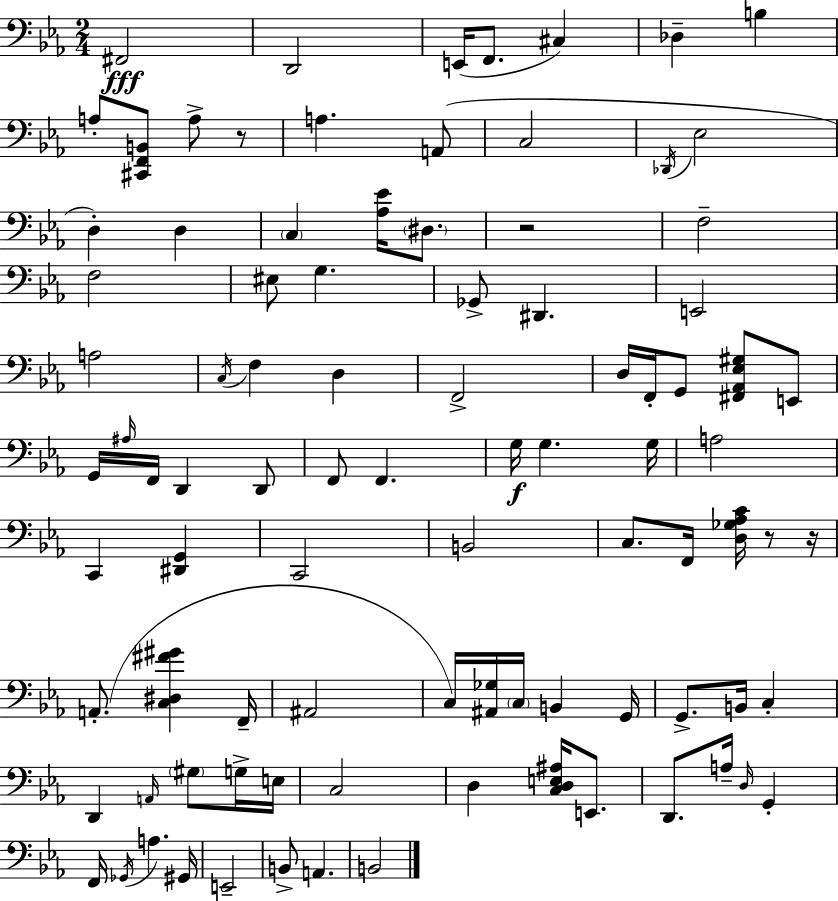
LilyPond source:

{
  \clef bass
  \numericTimeSignature
  \time 2/4
  \key c \minor
  fis,2\fff | d,2 | e,16( f,8. cis4) | des4-- b4 | \break a8-. <cis, f, b,>8 a8-> r8 | a4. a,8( | c2 | \acciaccatura { des,16 } ees2 | \break d4-.) d4 | \parenthesize c4 <aes ees'>16 \parenthesize dis8. | r2 | f2-- | \break f2 | eis8 g4. | ges,8-> dis,4. | e,2 | \break a2 | \acciaccatura { c16 } f4 d4 | f,2-> | d16 f,16-. g,8 <fis, aes, ees gis>8 e,8 | \break g,16 \grace { ais16 } f,16 d,4 d,8 | f,8 f,4. | g16\f g4. g16 | a2 | \break c,4 <dis, g,>4 | c,2 | b,2 | c8. f,16 <d ges aes c'>16 r8 r16 | \break a,8.-.( <c dis fis' gis'>4 f,16-- | ais,2 | c16) <ais, ges>16 \parenthesize c16 b,4 g,16 | g,8.-> b,16 c4-. | \break d,4 \grace { a,16 } \parenthesize gis8 g16-> e16 | c2 | d4 <c d e ais>16 e,8. | d,8. a16-- \grace { d16 } g,4-. | \break f,16 \acciaccatura { ges,16 } a4. gis,16 | e,2-- | b,8-> a,4. | b,2 | \break \bar "|."
}